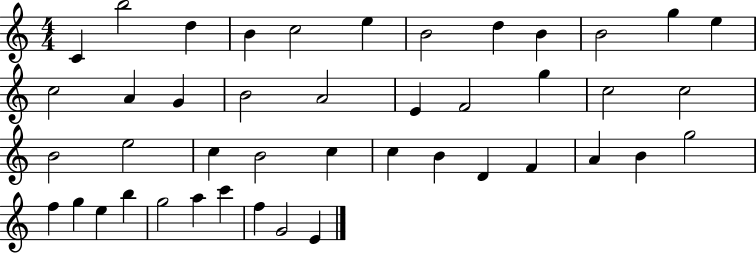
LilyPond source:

{
  \clef treble
  \numericTimeSignature
  \time 4/4
  \key c \major
  c'4 b''2 d''4 | b'4 c''2 e''4 | b'2 d''4 b'4 | b'2 g''4 e''4 | \break c''2 a'4 g'4 | b'2 a'2 | e'4 f'2 g''4 | c''2 c''2 | \break b'2 e''2 | c''4 b'2 c''4 | c''4 b'4 d'4 f'4 | a'4 b'4 g''2 | \break f''4 g''4 e''4 b''4 | g''2 a''4 c'''4 | f''4 g'2 e'4 | \bar "|."
}